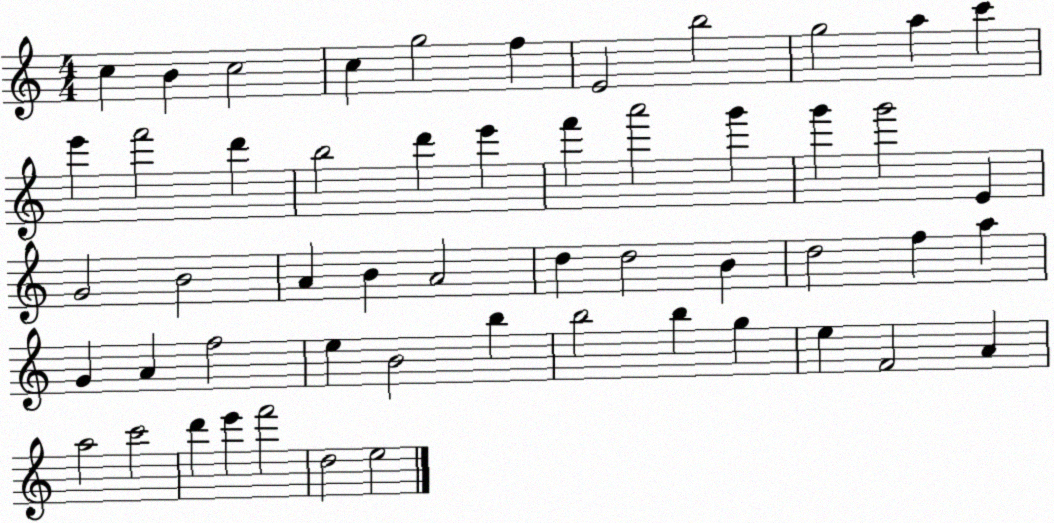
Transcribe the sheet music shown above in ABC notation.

X:1
T:
M:4/4
L:1/8
K:C
c2 B2 c4 | c2 g4 f2 | E4 b4 | g4 a2 c'2 |
e'2 f'4 d'2 | b4 d'2 e'2 | f'2 a'4 g'2 | g'2 g'4 E2 |
G4 B4 | A2 B2 A4 | d2 d4 B2 | d4 f2 a2 |
G2 A2 f4 | e2 B4 b2 | b4 b2 g2 | e2 F4 A2 |
a4 c'4 | d'2 e'2 f'4 | d4 e4 |]